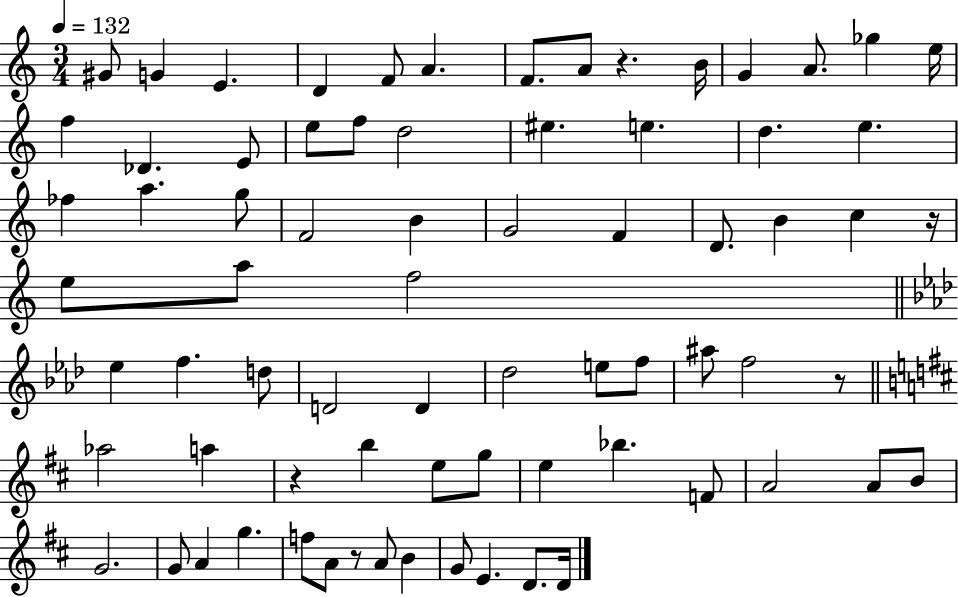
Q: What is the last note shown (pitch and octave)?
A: D4